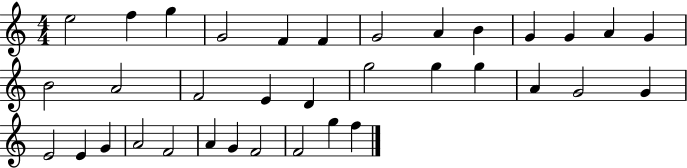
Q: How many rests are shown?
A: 0